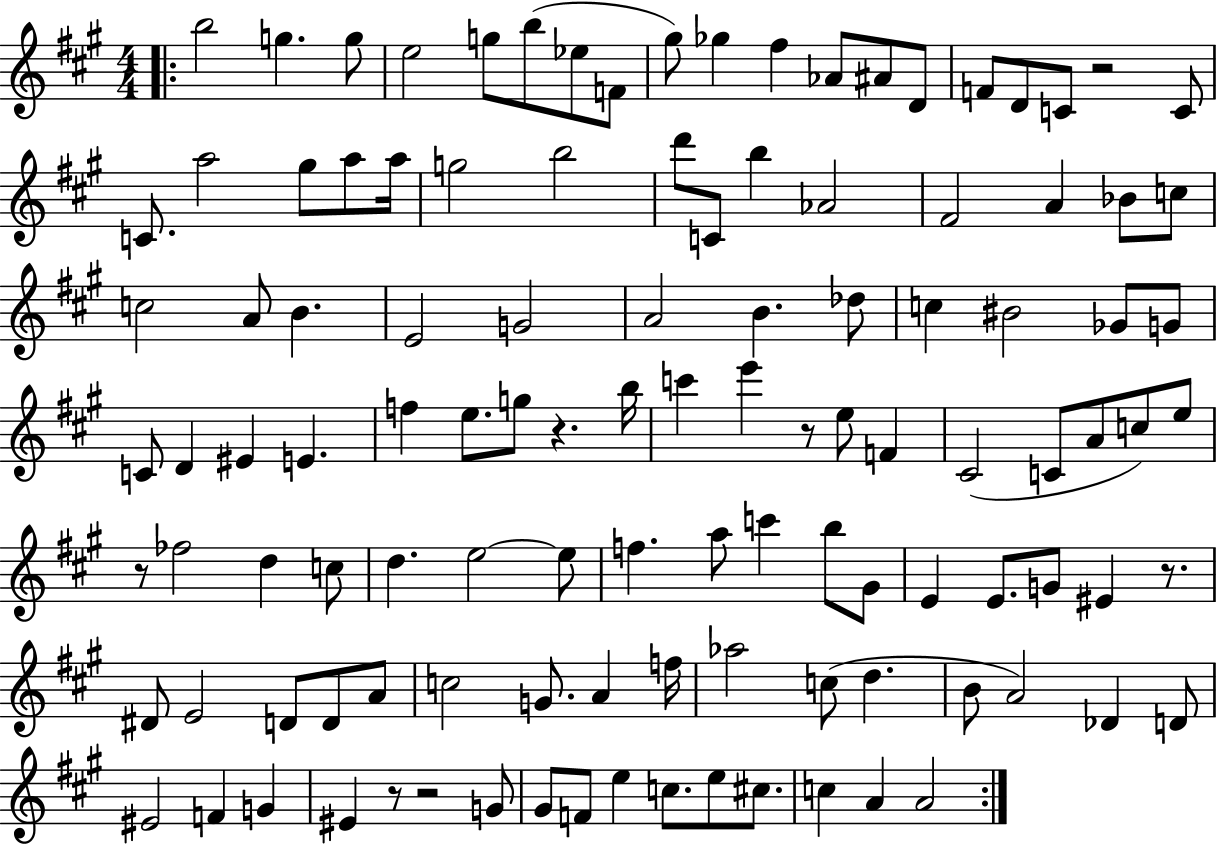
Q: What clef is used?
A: treble